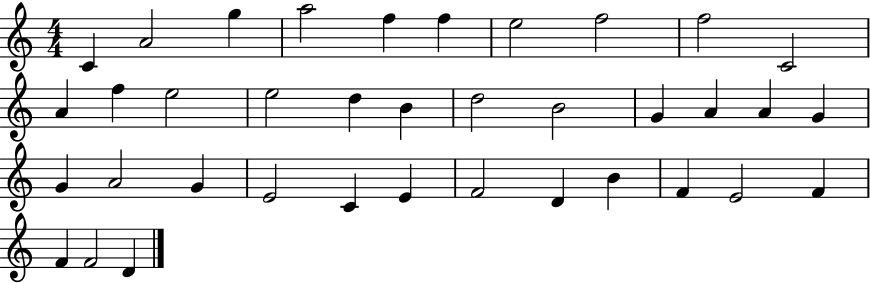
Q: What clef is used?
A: treble